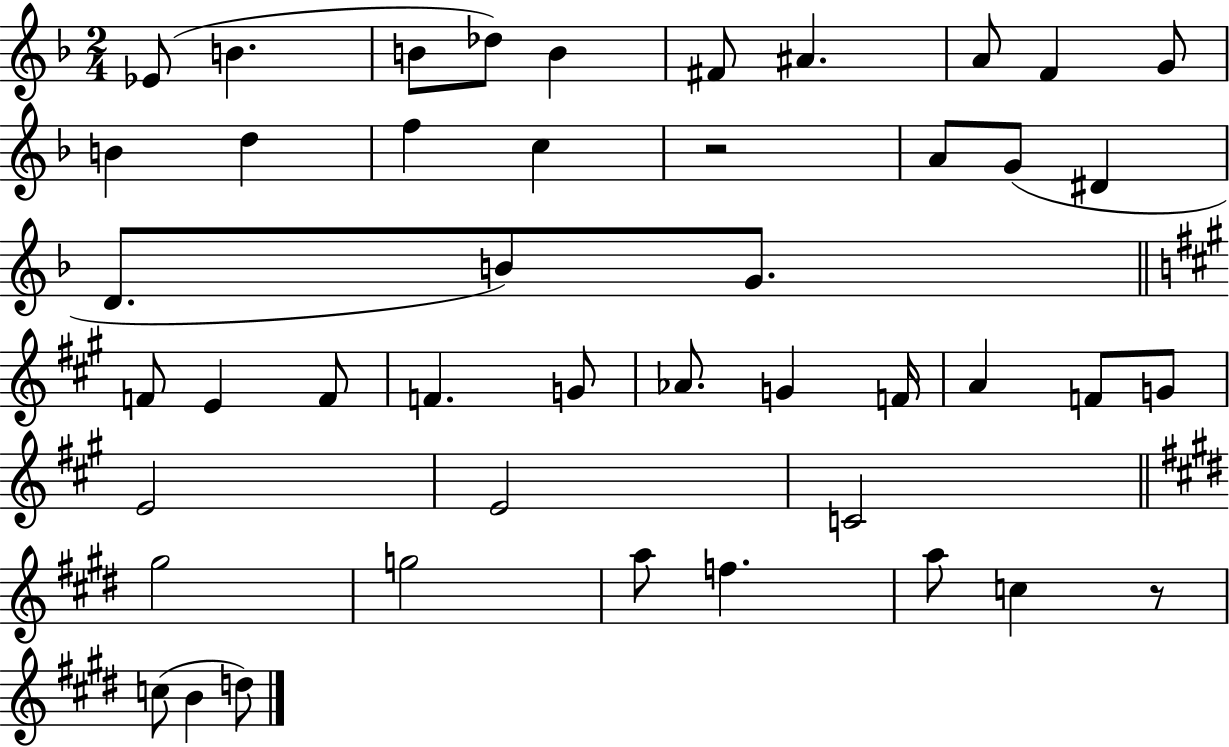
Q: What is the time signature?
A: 2/4